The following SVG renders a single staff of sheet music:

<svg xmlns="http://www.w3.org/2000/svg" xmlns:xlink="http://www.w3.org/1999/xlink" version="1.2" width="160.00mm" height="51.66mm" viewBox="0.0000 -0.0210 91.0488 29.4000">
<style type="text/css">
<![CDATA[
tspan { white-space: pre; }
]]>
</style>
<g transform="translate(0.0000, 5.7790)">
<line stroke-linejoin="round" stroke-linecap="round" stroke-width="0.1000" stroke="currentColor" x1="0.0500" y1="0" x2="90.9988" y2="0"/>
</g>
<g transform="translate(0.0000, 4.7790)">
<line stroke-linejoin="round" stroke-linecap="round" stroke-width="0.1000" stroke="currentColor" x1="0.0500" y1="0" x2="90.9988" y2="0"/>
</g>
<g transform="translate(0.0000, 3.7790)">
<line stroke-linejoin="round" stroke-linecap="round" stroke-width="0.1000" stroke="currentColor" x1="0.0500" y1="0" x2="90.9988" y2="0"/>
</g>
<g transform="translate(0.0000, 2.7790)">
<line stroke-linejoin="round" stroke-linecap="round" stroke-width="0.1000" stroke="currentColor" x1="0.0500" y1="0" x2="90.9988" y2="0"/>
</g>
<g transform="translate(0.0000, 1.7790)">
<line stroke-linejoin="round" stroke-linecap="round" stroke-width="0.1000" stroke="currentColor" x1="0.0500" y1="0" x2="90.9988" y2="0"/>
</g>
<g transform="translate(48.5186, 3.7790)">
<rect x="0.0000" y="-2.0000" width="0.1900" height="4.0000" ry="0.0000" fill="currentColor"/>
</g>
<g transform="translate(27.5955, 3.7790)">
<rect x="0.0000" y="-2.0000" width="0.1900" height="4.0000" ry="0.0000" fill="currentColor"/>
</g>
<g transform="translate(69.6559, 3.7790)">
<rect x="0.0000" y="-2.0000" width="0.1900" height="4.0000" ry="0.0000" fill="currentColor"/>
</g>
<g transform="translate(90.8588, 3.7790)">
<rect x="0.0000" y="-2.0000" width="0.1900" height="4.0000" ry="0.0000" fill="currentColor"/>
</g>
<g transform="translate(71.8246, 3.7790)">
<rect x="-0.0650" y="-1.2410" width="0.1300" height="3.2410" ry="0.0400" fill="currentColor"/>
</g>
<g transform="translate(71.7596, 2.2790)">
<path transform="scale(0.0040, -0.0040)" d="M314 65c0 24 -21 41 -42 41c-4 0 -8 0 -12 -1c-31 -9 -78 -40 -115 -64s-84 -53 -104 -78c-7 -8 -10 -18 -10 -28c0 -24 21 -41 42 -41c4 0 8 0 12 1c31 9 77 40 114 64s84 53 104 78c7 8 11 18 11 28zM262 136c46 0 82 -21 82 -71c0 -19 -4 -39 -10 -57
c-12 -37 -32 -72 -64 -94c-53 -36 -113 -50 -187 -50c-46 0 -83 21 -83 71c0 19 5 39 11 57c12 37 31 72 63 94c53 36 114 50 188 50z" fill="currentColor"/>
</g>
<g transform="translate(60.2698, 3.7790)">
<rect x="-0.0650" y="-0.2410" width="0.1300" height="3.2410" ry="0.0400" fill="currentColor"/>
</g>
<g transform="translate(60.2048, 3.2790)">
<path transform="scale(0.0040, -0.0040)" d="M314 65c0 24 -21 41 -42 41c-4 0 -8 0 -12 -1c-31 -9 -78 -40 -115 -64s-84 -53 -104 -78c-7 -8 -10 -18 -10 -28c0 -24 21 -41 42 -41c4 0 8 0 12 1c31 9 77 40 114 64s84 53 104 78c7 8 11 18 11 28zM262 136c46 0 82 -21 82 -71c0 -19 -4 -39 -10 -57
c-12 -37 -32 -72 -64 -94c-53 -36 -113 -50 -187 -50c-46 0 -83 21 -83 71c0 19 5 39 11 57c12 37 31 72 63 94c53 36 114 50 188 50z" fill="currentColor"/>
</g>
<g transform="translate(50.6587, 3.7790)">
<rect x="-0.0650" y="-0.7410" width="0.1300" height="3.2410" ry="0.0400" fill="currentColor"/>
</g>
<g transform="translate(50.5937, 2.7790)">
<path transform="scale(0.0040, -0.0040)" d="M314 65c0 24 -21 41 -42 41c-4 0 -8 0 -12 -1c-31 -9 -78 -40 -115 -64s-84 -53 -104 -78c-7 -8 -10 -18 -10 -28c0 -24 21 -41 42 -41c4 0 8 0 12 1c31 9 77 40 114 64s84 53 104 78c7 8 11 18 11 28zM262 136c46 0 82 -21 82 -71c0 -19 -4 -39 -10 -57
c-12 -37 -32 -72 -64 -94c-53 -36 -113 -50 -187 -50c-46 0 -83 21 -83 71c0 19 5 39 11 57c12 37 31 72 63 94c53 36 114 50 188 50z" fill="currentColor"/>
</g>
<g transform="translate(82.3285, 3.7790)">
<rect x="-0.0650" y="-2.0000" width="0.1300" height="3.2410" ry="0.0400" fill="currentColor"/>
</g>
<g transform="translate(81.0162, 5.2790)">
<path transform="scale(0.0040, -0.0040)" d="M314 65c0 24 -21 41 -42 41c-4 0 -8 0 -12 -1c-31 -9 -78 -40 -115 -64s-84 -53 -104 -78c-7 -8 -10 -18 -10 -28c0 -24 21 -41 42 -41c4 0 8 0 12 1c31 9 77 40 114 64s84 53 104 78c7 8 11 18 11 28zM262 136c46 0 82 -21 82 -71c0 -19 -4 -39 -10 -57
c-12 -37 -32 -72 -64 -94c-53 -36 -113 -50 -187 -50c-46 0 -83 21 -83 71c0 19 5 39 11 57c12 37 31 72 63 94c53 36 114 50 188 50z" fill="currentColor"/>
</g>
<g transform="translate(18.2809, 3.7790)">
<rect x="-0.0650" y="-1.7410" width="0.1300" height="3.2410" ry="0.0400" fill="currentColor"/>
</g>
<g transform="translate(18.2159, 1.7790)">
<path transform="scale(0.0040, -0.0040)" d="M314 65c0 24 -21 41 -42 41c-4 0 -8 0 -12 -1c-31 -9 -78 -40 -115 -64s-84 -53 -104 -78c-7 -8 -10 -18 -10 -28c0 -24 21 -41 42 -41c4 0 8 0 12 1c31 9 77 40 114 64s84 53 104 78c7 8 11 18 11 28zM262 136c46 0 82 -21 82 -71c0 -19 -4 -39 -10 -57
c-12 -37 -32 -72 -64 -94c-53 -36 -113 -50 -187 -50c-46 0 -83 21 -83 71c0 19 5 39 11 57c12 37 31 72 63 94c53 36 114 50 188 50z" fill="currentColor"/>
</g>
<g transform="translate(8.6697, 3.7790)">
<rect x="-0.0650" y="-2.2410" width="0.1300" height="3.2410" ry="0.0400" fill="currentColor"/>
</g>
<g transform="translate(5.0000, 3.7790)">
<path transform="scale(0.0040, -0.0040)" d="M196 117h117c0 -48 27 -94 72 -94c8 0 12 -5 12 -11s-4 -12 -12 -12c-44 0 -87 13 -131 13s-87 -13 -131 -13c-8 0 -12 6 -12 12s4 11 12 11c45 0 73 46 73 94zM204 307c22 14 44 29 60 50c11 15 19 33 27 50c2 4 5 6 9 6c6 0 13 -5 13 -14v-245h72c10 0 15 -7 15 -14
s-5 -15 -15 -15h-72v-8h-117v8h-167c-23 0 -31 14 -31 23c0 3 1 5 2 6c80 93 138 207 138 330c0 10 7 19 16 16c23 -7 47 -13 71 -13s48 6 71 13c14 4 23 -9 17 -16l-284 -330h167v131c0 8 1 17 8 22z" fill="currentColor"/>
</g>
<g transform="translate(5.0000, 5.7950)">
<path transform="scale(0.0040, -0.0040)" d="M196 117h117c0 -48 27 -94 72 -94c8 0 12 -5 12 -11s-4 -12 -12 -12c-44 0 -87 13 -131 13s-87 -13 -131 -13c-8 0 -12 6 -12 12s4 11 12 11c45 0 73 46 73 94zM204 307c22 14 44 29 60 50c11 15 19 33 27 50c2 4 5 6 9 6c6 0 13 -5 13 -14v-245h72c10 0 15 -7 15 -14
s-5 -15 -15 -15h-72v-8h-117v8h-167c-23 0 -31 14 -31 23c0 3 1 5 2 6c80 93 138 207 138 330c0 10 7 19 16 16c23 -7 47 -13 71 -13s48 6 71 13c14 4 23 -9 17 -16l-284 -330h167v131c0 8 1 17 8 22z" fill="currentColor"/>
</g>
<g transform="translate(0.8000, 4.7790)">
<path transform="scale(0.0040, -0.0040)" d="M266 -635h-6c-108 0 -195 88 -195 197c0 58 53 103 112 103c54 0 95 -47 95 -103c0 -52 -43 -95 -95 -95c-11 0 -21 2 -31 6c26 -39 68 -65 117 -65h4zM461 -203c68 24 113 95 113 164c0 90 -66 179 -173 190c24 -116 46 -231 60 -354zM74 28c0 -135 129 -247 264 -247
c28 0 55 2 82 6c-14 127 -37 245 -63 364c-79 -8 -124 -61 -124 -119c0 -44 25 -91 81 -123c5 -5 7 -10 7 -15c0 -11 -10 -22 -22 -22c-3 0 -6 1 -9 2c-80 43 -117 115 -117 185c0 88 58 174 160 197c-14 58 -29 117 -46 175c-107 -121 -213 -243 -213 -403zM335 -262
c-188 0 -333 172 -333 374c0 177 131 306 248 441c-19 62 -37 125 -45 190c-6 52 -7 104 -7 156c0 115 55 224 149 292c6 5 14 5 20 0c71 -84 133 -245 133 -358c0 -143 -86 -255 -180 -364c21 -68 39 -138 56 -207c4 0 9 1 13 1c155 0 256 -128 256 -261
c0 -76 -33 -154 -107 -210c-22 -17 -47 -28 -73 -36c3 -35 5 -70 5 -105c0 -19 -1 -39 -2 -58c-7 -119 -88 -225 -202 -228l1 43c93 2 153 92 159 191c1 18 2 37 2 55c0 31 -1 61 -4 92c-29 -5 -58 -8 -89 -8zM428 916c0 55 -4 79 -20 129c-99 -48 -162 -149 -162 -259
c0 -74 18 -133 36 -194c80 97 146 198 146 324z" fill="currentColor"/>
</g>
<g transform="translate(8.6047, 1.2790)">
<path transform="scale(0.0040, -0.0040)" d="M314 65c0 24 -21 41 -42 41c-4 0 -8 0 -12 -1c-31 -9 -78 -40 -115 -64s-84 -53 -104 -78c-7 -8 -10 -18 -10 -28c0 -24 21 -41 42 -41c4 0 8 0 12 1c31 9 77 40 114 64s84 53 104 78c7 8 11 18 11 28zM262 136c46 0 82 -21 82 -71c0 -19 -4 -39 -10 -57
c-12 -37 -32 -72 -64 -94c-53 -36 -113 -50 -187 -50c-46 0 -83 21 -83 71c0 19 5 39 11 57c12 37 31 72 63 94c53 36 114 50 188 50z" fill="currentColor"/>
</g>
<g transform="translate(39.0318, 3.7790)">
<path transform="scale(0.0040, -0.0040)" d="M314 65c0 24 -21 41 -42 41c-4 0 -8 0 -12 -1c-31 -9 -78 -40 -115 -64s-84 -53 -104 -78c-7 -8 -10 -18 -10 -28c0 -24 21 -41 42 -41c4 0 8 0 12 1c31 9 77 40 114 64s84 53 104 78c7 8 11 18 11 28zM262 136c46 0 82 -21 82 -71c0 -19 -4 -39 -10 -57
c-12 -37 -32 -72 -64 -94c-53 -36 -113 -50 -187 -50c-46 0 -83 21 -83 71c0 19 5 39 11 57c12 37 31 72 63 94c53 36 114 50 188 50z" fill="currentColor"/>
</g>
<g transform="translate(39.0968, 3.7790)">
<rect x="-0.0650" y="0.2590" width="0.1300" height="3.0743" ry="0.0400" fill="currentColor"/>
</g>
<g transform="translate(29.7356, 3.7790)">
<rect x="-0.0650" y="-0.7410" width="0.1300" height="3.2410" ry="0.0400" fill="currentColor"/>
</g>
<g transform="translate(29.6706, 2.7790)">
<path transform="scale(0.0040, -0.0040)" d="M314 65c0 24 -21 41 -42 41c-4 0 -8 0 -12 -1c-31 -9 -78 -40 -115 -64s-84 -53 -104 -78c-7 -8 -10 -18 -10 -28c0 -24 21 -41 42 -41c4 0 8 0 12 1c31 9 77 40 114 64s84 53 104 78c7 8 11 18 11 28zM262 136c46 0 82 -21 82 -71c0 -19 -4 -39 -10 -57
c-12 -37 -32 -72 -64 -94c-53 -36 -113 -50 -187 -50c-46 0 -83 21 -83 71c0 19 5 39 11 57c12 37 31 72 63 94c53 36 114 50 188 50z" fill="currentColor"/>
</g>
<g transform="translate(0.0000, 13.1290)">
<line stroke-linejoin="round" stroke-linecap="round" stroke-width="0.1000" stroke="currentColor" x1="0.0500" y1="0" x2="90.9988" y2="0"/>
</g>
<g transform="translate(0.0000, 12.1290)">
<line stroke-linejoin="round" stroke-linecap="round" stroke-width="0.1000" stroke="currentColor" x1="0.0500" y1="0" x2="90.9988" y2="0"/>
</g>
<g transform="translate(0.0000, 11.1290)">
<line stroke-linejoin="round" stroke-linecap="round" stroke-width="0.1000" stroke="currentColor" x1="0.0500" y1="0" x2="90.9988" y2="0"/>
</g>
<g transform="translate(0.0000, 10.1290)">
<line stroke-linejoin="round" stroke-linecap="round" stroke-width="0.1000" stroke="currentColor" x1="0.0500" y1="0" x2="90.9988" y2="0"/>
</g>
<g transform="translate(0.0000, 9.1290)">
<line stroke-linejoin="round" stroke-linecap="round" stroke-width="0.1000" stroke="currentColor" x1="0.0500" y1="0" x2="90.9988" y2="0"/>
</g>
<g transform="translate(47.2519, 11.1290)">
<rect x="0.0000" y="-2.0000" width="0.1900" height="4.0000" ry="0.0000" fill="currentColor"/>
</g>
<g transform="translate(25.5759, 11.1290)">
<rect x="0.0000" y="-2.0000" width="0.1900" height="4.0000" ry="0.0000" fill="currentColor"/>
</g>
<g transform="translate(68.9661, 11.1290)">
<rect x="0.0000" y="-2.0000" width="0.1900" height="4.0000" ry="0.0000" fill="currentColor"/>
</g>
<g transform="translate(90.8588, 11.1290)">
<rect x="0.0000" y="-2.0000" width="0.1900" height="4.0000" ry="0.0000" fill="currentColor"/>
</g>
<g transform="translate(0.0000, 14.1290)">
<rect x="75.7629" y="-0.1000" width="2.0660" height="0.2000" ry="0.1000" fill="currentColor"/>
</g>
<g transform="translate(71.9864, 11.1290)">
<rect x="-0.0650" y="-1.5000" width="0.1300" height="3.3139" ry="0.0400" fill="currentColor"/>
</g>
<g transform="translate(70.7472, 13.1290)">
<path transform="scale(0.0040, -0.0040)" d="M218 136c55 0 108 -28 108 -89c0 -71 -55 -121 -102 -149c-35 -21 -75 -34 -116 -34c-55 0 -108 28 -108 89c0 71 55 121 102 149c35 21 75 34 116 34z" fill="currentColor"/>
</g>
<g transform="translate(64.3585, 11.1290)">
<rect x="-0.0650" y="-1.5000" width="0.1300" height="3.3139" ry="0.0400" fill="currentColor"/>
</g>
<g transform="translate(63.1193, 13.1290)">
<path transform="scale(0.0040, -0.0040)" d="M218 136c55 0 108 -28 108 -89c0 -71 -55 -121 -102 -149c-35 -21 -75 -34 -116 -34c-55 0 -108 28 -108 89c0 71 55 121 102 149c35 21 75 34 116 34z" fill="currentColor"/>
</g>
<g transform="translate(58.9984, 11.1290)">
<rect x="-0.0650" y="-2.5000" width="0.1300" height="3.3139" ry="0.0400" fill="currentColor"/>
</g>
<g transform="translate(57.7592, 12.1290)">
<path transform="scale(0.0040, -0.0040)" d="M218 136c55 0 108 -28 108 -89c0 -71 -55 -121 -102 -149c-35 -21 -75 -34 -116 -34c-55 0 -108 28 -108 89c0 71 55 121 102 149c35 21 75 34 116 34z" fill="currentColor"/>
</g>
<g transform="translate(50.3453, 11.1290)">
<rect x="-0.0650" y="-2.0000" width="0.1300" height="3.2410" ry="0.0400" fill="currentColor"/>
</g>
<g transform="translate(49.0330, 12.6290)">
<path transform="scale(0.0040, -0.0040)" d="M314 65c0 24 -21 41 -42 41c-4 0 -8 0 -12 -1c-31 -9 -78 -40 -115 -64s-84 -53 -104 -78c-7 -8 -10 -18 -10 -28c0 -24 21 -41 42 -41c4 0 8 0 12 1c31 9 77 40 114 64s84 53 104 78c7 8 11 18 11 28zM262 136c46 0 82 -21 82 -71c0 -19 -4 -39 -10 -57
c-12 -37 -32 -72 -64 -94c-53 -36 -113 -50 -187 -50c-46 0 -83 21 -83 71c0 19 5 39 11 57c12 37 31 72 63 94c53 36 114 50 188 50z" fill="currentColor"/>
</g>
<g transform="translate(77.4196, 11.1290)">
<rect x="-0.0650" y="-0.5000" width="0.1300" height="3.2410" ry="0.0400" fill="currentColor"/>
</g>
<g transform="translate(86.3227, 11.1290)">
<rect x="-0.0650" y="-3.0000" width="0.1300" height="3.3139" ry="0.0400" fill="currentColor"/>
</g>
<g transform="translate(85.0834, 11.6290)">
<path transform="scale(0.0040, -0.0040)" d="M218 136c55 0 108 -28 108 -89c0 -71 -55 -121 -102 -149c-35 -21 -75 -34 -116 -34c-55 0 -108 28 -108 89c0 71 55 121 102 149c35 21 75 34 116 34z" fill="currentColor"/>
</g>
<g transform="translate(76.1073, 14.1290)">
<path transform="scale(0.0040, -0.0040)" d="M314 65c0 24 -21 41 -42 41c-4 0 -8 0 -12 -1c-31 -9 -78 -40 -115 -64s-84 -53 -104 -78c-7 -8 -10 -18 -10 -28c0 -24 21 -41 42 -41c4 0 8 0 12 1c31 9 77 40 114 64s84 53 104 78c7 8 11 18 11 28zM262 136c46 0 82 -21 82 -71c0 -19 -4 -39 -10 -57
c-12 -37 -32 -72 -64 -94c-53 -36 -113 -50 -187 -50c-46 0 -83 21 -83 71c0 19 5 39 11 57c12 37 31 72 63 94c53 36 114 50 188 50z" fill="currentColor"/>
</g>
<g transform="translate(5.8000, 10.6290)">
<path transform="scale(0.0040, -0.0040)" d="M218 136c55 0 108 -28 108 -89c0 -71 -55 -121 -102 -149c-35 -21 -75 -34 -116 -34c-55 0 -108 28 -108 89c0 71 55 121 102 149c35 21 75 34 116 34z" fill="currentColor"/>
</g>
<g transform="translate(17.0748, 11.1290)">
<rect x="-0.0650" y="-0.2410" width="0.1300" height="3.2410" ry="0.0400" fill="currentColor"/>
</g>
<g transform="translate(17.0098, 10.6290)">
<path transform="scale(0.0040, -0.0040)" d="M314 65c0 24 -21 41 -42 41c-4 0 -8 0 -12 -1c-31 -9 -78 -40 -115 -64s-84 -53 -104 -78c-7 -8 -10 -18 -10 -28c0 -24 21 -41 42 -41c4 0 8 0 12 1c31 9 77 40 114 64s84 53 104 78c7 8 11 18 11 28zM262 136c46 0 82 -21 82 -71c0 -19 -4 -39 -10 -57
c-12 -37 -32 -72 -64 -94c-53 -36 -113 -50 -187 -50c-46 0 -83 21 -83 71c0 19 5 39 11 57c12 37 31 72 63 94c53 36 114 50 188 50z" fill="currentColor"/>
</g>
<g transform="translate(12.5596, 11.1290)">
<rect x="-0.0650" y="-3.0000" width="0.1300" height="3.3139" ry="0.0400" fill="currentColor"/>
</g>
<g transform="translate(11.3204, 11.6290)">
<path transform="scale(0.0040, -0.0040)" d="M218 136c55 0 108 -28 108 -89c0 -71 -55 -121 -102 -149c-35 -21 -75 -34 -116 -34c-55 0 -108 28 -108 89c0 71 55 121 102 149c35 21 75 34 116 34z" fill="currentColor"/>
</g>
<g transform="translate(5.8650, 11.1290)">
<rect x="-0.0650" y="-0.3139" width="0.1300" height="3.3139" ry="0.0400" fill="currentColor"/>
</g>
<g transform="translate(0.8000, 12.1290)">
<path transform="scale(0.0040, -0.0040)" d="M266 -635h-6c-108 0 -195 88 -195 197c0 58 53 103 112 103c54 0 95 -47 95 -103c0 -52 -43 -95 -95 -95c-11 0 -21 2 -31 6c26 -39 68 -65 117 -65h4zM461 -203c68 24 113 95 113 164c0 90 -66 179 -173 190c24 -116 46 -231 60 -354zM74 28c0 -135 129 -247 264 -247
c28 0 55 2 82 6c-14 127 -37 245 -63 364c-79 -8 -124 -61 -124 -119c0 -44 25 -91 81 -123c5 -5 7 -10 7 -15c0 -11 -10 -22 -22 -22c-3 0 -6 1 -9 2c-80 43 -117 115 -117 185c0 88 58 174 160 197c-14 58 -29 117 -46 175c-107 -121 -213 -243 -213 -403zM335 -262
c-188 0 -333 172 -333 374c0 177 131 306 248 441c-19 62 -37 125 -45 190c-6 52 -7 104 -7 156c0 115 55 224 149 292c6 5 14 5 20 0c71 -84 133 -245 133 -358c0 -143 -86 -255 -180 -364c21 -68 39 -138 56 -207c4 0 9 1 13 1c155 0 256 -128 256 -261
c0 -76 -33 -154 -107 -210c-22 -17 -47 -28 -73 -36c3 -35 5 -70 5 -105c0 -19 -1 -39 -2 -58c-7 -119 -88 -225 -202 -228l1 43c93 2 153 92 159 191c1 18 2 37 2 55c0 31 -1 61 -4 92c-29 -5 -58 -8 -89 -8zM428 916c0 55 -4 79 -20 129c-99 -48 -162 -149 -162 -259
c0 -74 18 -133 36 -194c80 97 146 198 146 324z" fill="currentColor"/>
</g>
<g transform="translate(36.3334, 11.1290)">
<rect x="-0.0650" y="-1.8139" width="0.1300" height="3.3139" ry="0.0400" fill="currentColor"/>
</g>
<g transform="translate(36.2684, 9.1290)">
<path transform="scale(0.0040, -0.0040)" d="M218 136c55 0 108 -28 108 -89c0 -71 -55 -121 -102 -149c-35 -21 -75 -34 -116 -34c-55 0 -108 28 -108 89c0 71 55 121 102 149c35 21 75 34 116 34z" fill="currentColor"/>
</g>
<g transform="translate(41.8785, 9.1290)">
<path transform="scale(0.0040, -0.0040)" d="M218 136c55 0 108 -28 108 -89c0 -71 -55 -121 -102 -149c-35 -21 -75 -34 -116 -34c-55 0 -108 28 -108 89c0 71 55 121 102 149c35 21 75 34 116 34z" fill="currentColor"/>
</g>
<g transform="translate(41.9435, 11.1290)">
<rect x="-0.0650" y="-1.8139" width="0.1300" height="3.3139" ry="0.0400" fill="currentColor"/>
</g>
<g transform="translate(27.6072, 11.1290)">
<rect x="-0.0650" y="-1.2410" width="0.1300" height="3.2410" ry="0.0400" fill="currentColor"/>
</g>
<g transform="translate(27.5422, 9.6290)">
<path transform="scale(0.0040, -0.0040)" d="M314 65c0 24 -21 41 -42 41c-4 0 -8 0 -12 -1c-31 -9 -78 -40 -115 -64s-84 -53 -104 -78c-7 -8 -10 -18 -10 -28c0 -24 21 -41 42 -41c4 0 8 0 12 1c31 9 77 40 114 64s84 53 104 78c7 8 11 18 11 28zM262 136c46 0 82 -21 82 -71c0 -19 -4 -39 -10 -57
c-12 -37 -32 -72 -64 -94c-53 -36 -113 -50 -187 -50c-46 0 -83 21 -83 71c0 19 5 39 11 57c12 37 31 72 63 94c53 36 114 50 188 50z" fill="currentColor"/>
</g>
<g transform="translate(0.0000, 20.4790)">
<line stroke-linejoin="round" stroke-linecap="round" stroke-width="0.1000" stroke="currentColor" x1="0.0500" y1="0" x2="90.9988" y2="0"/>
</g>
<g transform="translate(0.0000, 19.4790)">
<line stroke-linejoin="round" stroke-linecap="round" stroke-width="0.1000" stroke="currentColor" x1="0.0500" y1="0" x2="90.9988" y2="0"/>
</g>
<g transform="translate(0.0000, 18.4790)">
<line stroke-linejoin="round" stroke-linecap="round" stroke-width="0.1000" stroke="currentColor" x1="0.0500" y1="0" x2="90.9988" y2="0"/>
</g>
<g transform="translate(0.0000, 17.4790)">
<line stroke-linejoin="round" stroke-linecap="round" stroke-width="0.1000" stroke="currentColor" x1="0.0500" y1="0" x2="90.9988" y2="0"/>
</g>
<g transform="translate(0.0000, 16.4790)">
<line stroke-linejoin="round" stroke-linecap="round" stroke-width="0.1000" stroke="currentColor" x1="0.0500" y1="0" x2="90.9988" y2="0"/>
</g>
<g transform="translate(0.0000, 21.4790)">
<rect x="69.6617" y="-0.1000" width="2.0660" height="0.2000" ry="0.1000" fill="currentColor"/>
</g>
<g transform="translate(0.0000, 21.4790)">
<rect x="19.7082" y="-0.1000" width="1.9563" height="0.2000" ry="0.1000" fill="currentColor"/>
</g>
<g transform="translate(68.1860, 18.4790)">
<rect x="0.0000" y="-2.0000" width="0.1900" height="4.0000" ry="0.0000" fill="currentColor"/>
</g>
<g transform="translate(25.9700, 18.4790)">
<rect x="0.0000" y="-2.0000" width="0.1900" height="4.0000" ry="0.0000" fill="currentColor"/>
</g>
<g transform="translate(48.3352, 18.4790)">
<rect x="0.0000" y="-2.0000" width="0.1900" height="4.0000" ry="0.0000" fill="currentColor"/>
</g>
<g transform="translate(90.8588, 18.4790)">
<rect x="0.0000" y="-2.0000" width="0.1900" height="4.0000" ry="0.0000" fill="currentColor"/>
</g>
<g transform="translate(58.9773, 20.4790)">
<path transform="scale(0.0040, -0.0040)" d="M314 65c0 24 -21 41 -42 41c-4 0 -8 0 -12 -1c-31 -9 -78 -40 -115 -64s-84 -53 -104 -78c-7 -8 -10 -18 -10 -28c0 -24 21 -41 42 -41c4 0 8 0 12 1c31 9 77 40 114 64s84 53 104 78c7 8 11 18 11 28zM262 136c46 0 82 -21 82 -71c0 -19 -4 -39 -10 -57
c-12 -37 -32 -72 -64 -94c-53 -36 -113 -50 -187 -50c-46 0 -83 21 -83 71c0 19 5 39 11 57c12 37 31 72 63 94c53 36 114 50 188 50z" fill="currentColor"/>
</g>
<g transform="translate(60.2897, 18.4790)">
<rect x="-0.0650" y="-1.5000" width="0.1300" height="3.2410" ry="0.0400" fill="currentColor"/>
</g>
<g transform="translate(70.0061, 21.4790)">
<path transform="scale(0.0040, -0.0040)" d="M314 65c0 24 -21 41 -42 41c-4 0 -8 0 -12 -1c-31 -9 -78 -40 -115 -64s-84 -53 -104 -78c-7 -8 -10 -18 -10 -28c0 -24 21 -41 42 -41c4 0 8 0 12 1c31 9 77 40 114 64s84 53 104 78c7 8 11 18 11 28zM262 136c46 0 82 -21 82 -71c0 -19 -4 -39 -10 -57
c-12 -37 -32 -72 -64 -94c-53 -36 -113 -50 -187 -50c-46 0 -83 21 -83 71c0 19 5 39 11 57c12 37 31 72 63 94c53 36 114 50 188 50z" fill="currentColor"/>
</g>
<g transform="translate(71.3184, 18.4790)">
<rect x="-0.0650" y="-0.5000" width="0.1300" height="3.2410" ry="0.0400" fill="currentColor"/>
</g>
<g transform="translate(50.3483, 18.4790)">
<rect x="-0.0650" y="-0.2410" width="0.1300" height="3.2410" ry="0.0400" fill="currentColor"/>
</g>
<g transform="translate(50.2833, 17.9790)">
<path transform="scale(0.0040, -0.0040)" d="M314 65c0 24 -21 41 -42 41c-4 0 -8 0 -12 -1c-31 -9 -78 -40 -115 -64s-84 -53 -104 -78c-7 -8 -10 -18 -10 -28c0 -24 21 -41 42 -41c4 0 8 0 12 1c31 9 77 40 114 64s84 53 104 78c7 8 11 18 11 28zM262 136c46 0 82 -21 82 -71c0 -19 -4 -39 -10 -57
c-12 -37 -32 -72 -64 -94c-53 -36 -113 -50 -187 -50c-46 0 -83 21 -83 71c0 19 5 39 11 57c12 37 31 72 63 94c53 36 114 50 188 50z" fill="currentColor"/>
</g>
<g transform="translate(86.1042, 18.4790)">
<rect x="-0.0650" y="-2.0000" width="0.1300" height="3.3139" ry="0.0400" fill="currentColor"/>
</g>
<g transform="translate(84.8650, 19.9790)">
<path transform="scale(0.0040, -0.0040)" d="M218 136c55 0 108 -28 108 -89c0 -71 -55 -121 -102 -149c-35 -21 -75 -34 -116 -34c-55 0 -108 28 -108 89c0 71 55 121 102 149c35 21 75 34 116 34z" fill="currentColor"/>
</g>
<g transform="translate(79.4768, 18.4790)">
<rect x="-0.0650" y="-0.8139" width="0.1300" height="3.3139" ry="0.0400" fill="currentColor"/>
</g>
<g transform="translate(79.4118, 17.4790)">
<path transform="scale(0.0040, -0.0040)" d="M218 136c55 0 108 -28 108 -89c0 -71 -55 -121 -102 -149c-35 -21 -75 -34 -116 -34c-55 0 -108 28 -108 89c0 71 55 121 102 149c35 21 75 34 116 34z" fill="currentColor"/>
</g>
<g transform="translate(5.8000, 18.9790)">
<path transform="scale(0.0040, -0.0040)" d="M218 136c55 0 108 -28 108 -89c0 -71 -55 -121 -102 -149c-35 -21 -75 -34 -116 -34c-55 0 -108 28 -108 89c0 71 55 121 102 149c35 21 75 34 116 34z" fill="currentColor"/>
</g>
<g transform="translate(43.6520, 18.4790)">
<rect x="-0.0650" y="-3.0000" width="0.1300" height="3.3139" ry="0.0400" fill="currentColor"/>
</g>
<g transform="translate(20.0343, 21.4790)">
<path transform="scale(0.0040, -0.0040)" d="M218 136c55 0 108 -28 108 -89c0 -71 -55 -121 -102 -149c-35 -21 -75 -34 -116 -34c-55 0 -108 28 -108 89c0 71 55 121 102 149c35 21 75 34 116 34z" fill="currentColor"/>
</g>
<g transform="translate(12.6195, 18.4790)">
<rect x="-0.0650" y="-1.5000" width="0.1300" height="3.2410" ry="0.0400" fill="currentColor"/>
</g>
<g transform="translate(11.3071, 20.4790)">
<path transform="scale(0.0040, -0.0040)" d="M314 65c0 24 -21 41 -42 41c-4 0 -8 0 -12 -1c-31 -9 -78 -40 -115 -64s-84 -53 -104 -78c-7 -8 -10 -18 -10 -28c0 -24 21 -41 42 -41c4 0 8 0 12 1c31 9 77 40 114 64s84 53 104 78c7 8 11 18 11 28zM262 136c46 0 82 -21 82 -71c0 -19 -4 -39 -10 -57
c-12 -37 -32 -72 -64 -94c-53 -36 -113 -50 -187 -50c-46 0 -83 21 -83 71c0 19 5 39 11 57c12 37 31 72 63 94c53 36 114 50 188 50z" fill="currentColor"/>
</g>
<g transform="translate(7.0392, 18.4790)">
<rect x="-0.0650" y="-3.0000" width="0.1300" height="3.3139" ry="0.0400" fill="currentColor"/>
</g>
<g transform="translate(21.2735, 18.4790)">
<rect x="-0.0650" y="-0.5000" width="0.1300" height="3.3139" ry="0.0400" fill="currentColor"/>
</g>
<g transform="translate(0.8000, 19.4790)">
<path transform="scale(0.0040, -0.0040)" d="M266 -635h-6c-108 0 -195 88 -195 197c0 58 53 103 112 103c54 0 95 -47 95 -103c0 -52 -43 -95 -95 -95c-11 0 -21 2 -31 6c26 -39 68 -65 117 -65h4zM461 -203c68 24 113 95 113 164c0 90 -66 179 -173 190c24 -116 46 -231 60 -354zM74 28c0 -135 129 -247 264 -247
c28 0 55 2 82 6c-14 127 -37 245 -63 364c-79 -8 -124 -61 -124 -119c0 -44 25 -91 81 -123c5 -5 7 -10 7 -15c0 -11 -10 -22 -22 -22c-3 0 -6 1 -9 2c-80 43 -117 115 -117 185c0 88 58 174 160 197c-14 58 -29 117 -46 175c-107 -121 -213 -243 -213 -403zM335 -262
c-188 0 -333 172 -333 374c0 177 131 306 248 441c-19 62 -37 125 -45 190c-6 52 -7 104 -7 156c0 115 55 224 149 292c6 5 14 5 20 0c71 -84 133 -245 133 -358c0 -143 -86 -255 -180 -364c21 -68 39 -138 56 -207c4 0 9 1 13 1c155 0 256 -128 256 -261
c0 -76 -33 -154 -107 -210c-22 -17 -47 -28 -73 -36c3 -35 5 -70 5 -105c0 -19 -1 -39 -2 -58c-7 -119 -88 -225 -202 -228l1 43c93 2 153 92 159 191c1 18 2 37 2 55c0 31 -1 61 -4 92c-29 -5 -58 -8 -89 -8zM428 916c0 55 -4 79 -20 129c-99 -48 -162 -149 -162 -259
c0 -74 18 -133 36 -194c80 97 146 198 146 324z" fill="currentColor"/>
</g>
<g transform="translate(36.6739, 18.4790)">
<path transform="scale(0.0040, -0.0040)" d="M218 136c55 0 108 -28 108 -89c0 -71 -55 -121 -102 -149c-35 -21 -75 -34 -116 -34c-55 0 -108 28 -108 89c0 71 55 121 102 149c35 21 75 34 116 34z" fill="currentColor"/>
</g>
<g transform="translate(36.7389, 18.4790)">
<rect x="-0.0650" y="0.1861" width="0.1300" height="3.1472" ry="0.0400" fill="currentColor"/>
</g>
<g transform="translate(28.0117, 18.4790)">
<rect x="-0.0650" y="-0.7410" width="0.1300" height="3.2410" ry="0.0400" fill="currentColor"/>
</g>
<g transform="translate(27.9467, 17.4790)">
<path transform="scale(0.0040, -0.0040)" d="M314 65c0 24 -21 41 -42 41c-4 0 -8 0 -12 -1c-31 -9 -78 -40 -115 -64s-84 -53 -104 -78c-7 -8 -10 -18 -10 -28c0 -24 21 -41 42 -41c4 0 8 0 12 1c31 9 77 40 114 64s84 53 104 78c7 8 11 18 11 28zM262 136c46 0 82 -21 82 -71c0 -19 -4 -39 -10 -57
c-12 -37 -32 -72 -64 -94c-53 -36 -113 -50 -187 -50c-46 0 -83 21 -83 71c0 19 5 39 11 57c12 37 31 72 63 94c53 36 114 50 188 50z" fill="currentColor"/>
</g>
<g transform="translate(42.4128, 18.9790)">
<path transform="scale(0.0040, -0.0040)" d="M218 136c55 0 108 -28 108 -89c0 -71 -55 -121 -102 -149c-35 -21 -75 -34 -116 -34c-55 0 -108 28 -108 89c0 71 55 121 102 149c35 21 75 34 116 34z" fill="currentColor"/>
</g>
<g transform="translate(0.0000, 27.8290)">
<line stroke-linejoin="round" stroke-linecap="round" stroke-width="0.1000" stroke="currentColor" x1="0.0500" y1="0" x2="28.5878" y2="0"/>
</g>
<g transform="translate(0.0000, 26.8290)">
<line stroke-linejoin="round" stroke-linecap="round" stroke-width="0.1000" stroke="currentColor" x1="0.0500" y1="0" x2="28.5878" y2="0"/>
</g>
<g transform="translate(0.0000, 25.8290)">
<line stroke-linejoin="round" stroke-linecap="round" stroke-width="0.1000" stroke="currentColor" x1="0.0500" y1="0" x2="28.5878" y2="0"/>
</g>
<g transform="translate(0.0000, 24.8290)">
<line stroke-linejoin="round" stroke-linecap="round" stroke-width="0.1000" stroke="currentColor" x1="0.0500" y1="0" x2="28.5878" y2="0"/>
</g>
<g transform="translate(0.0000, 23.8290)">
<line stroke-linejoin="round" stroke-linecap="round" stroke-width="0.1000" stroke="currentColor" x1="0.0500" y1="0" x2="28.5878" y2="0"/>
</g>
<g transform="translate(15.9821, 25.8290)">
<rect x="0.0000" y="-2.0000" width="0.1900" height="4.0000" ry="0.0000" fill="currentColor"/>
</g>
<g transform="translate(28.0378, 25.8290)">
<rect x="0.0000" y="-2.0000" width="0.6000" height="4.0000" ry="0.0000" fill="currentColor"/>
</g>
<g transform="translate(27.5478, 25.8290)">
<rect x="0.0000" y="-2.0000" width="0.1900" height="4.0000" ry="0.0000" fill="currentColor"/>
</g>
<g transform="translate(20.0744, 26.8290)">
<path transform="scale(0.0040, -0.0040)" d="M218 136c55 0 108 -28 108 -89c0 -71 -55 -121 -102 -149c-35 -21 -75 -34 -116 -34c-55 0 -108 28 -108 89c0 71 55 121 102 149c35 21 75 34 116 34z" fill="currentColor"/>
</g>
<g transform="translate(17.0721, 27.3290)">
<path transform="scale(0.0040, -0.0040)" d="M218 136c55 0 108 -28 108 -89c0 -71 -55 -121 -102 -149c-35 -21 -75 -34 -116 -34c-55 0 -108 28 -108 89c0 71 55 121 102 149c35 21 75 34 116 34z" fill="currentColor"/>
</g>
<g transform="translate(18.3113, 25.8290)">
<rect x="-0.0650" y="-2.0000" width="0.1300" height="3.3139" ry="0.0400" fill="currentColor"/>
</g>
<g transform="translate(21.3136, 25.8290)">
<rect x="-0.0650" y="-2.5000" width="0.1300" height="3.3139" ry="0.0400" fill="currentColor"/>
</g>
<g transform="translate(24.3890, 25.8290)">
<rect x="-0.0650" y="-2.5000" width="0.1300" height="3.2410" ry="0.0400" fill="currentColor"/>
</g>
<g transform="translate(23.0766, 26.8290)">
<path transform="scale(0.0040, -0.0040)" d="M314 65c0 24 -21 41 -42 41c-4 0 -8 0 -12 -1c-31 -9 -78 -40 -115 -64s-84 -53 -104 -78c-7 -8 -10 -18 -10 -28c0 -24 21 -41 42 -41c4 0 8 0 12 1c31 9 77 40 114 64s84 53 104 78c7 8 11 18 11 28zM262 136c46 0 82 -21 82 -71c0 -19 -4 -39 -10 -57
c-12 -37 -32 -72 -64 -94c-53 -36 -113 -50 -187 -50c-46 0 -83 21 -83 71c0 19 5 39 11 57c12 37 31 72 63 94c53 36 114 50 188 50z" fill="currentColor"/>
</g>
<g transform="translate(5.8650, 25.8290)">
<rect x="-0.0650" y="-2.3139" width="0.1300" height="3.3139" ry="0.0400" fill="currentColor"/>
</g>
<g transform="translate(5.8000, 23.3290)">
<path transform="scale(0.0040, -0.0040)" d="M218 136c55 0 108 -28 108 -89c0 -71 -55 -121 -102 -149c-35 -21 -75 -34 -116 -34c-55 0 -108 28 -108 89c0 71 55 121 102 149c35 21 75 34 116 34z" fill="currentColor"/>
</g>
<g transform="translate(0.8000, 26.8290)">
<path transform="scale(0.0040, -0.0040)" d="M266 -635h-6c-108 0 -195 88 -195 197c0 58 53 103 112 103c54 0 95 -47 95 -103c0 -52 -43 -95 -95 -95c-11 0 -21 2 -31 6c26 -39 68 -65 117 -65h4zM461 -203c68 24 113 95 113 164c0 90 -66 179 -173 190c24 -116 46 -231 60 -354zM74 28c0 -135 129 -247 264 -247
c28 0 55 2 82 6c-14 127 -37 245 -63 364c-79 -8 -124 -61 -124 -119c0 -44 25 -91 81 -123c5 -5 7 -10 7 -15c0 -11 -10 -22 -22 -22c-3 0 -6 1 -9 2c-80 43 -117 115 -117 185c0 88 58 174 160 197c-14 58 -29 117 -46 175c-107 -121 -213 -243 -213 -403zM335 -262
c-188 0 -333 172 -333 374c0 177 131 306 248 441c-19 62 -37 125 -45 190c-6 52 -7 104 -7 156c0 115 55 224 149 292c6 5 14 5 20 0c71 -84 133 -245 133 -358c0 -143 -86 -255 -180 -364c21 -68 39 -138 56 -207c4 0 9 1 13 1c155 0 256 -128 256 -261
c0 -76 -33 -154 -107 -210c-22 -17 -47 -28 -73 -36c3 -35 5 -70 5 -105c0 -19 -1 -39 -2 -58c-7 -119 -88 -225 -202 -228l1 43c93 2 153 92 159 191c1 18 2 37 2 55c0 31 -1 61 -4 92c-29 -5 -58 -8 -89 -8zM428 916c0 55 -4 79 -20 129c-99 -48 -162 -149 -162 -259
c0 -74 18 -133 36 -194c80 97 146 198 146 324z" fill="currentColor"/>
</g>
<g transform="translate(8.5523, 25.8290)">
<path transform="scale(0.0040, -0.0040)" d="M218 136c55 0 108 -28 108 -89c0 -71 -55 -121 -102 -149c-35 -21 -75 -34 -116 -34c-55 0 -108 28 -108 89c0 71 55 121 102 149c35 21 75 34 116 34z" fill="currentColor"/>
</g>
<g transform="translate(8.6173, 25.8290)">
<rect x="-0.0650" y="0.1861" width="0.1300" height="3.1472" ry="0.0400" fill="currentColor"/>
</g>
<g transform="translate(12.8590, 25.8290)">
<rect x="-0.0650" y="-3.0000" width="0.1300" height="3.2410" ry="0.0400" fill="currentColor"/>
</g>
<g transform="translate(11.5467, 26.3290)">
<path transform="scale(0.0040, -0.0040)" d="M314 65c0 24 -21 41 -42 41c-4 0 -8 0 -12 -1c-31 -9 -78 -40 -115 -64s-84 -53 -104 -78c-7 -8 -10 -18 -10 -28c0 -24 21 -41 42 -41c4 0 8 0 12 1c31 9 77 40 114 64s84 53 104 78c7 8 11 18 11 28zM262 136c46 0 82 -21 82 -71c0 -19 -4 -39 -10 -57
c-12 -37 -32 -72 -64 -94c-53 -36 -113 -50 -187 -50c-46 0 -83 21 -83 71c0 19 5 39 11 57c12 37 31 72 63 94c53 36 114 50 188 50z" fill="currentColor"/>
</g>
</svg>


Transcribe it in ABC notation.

X:1
T:
M:4/4
L:1/8
K:C
g4 f4 | d4 B4 | d4 c4 | e4 F4 |
c2 A2 c4 | e4 f2 f2 | F4 G2 E2 | E2 C4 A2 |
A2 E4 C2 | d4 B2 A2 | c4 E4 | C4 d2 F2 |
g2 B2 A4 | F2 G2 G4 |]